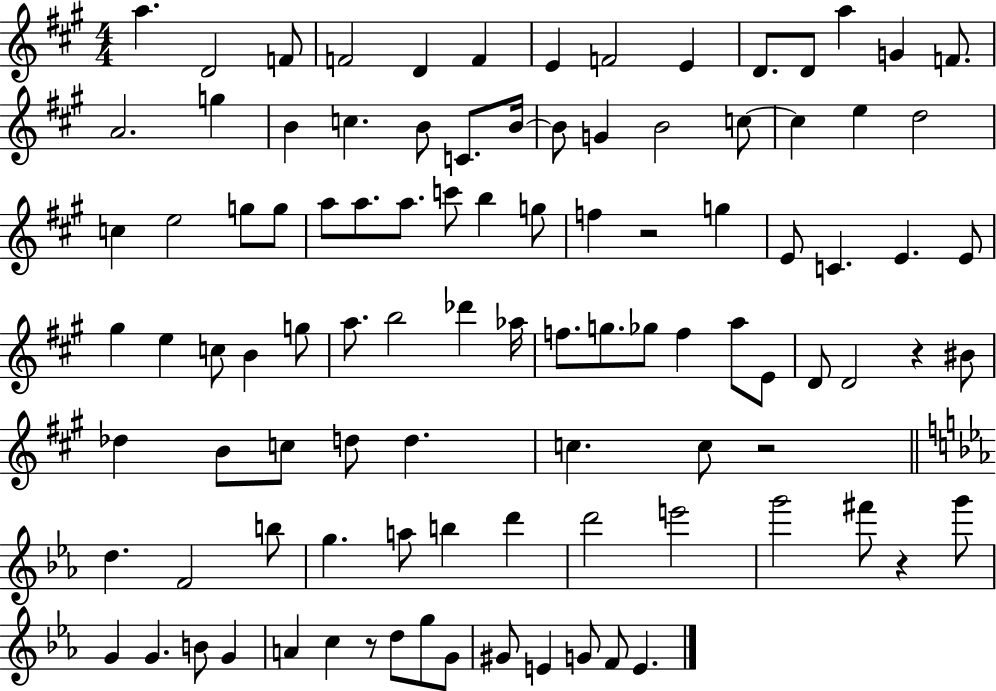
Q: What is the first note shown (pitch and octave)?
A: A5